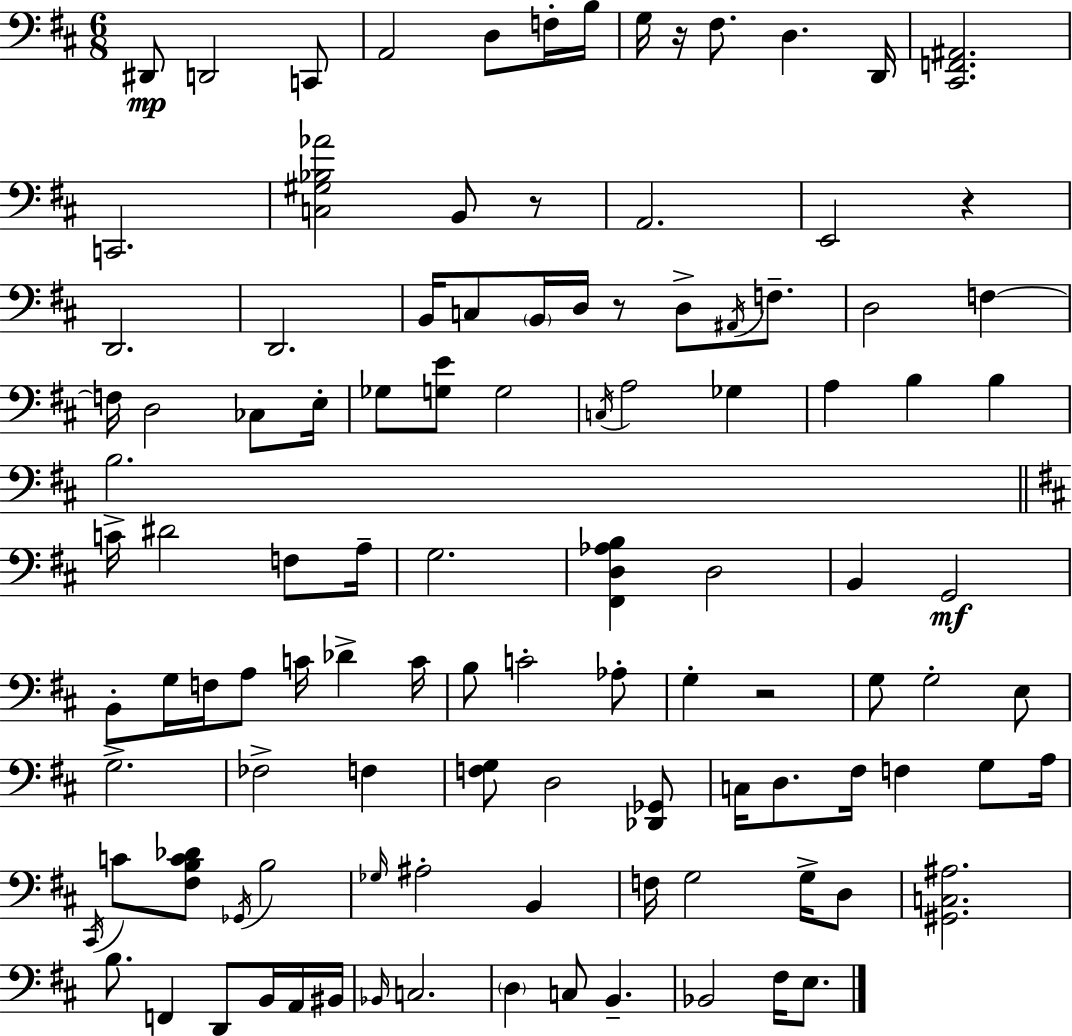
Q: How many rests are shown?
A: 5